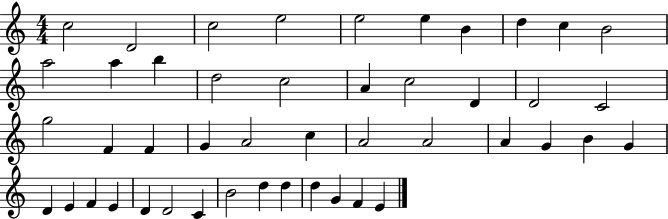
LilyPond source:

{
  \clef treble
  \numericTimeSignature
  \time 4/4
  \key c \major
  c''2 d'2 | c''2 e''2 | e''2 e''4 b'4 | d''4 c''4 b'2 | \break a''2 a''4 b''4 | d''2 c''2 | a'4 c''2 d'4 | d'2 c'2 | \break g''2 f'4 f'4 | g'4 a'2 c''4 | a'2 a'2 | a'4 g'4 b'4 g'4 | \break d'4 e'4 f'4 e'4 | d'4 d'2 c'4 | b'2 d''4 d''4 | d''4 g'4 f'4 e'4 | \break \bar "|."
}